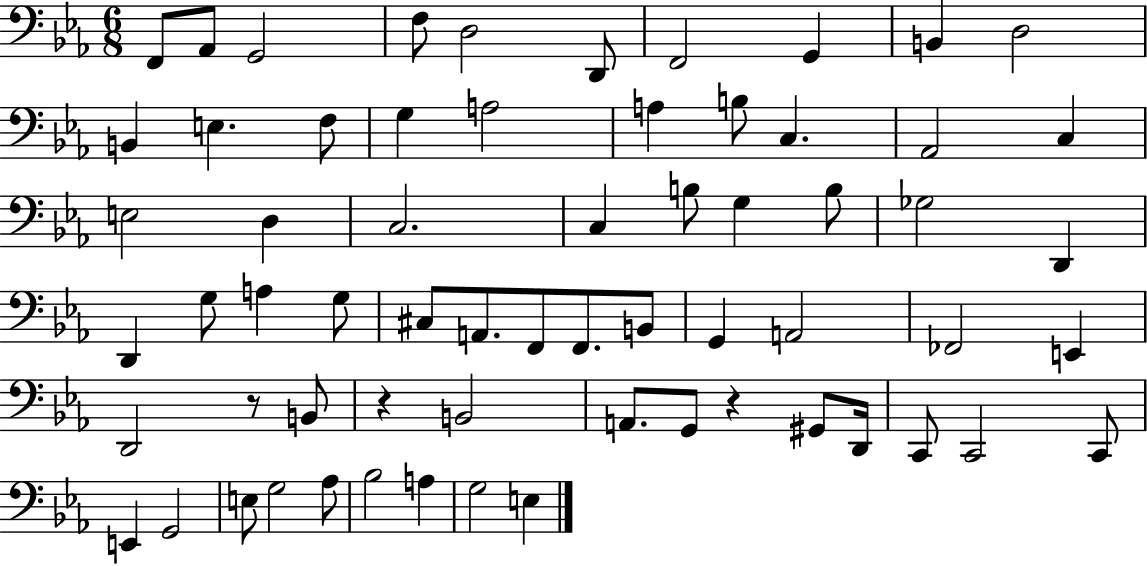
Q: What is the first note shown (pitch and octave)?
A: F2